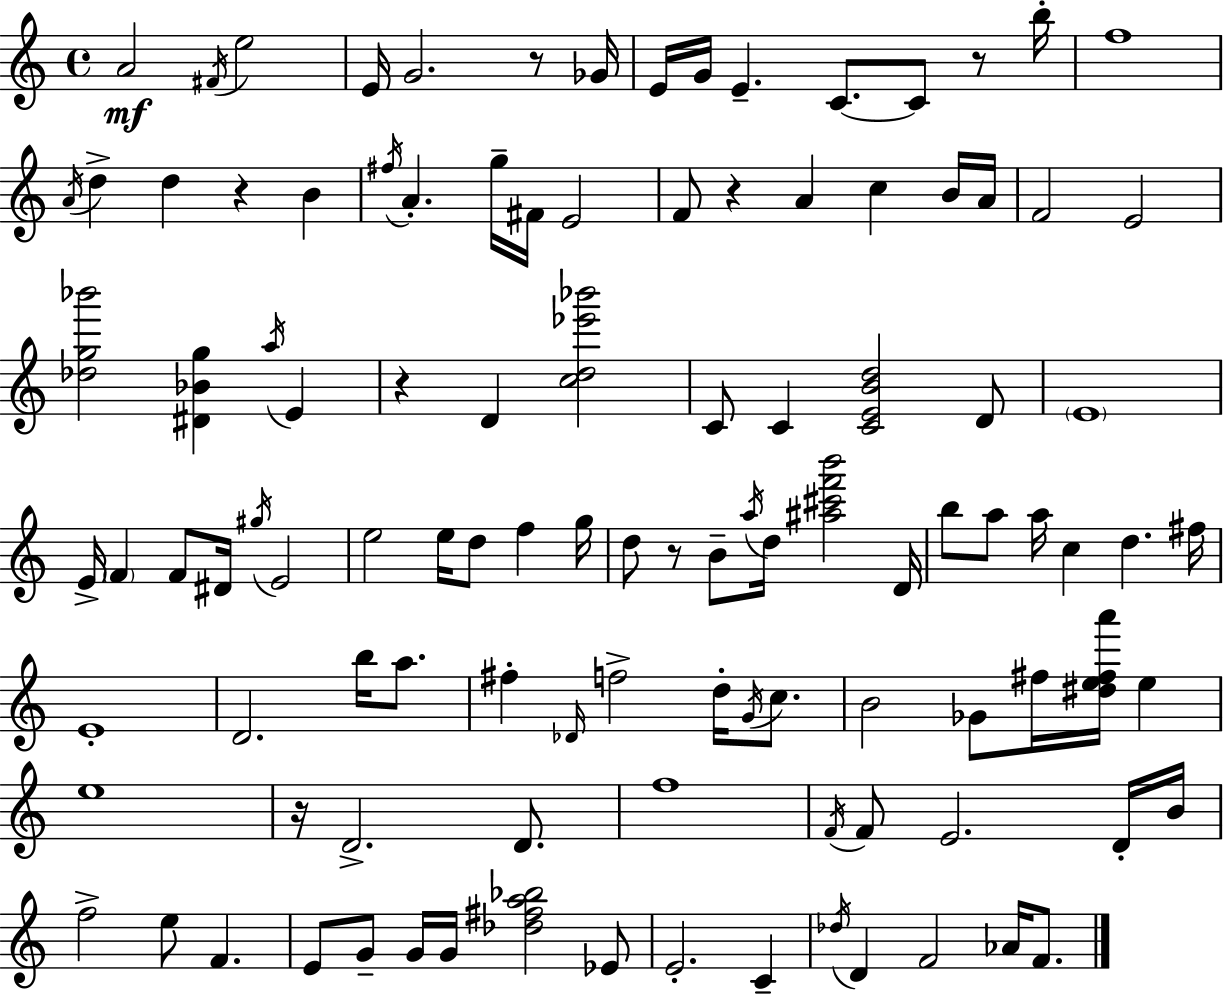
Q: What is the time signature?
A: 4/4